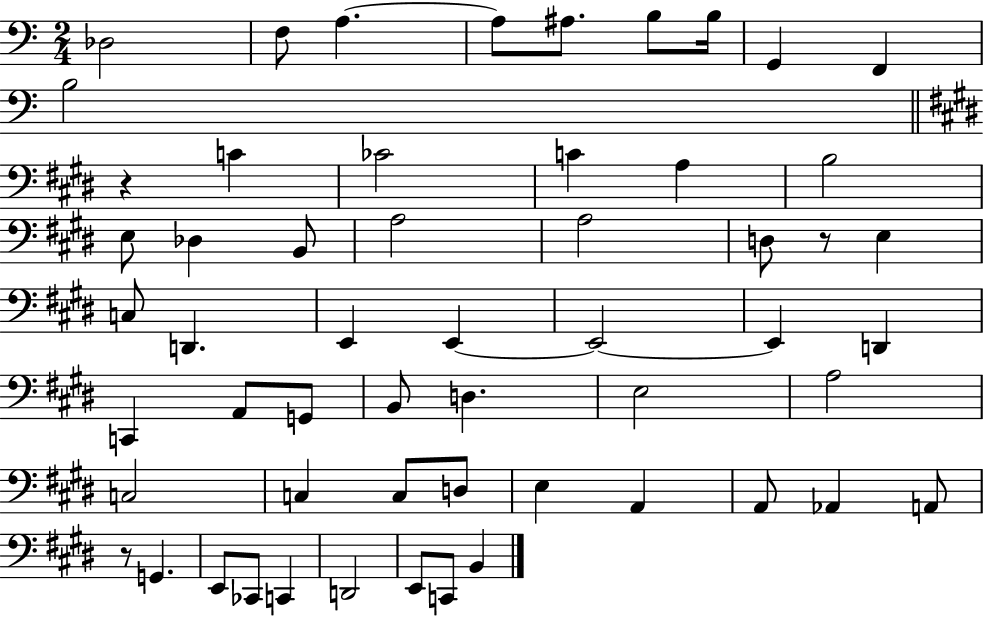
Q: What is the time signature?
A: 2/4